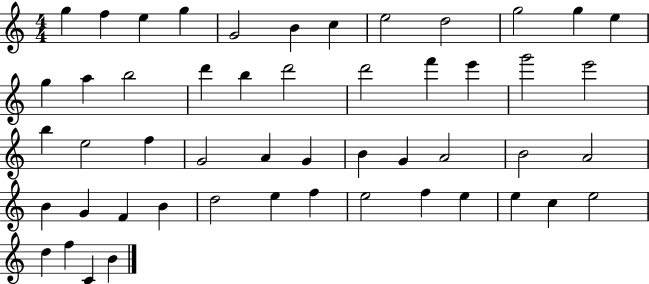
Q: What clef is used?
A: treble